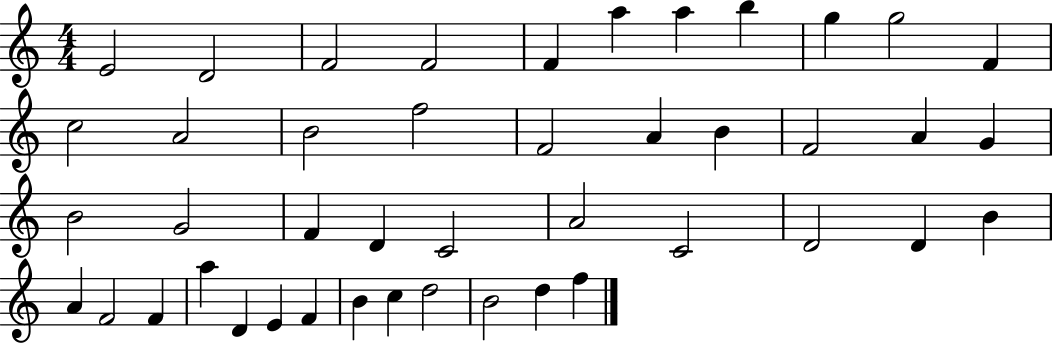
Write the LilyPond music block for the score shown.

{
  \clef treble
  \numericTimeSignature
  \time 4/4
  \key c \major
  e'2 d'2 | f'2 f'2 | f'4 a''4 a''4 b''4 | g''4 g''2 f'4 | \break c''2 a'2 | b'2 f''2 | f'2 a'4 b'4 | f'2 a'4 g'4 | \break b'2 g'2 | f'4 d'4 c'2 | a'2 c'2 | d'2 d'4 b'4 | \break a'4 f'2 f'4 | a''4 d'4 e'4 f'4 | b'4 c''4 d''2 | b'2 d''4 f''4 | \break \bar "|."
}